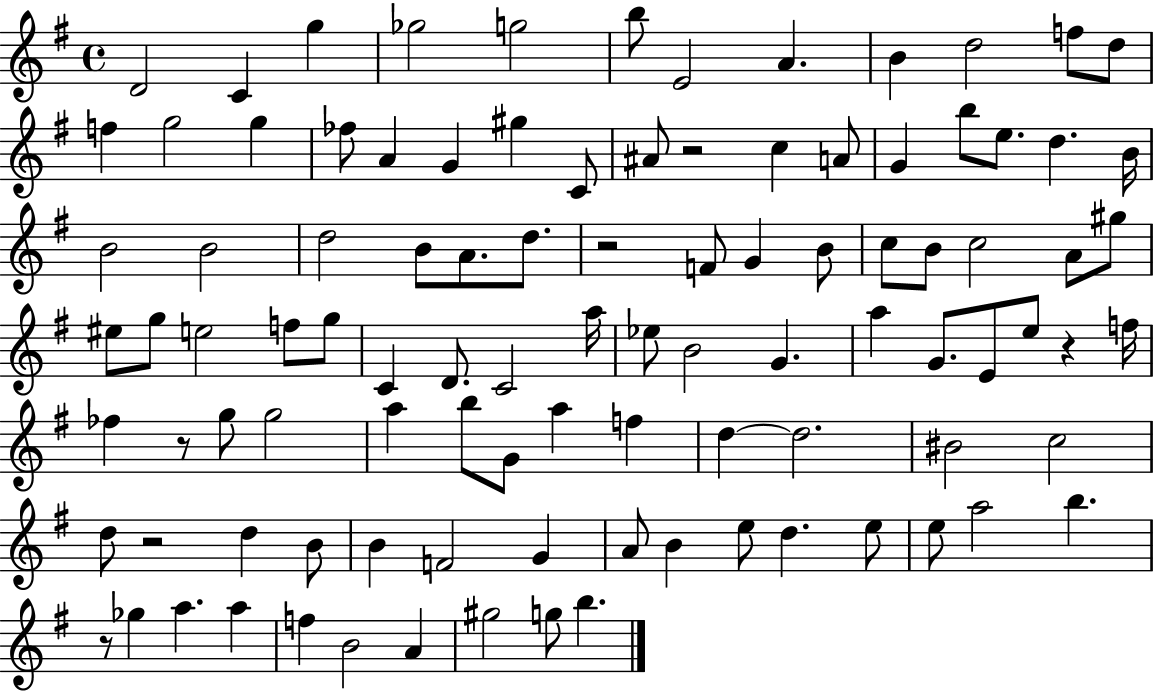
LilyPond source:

{
  \clef treble
  \time 4/4
  \defaultTimeSignature
  \key g \major
  d'2 c'4 g''4 | ges''2 g''2 | b''8 e'2 a'4. | b'4 d''2 f''8 d''8 | \break f''4 g''2 g''4 | fes''8 a'4 g'4 gis''4 c'8 | ais'8 r2 c''4 a'8 | g'4 b''8 e''8. d''4. b'16 | \break b'2 b'2 | d''2 b'8 a'8. d''8. | r2 f'8 g'4 b'8 | c''8 b'8 c''2 a'8 gis''8 | \break eis''8 g''8 e''2 f''8 g''8 | c'4 d'8. c'2 a''16 | ees''8 b'2 g'4. | a''4 g'8. e'8 e''8 r4 f''16 | \break fes''4 r8 g''8 g''2 | a''4 b''8 g'8 a''4 f''4 | d''4~ d''2. | bis'2 c''2 | \break d''8 r2 d''4 b'8 | b'4 f'2 g'4 | a'8 b'4 e''8 d''4. e''8 | e''8 a''2 b''4. | \break r8 ges''4 a''4. a''4 | f''4 b'2 a'4 | gis''2 g''8 b''4. | \bar "|."
}